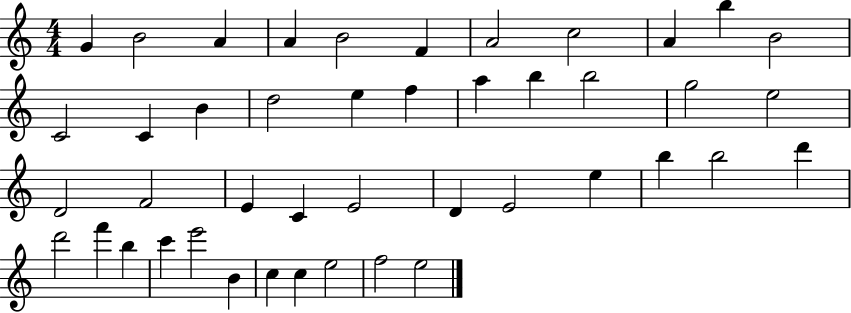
{
  \clef treble
  \numericTimeSignature
  \time 4/4
  \key c \major
  g'4 b'2 a'4 | a'4 b'2 f'4 | a'2 c''2 | a'4 b''4 b'2 | \break c'2 c'4 b'4 | d''2 e''4 f''4 | a''4 b''4 b''2 | g''2 e''2 | \break d'2 f'2 | e'4 c'4 e'2 | d'4 e'2 e''4 | b''4 b''2 d'''4 | \break d'''2 f'''4 b''4 | c'''4 e'''2 b'4 | c''4 c''4 e''2 | f''2 e''2 | \break \bar "|."
}